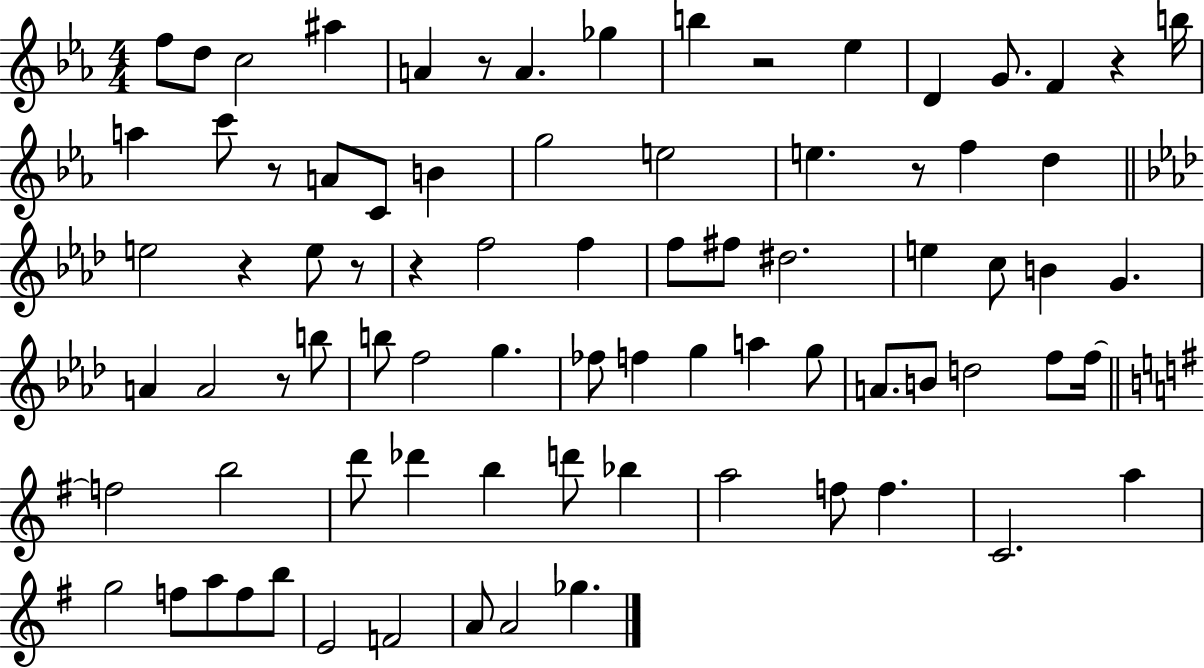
F5/e D5/e C5/h A#5/q A4/q R/e A4/q. Gb5/q B5/q R/h Eb5/q D4/q G4/e. F4/q R/q B5/s A5/q C6/e R/e A4/e C4/e B4/q G5/h E5/h E5/q. R/e F5/q D5/q E5/h R/q E5/e R/e R/q F5/h F5/q F5/e F#5/e D#5/h. E5/q C5/e B4/q G4/q. A4/q A4/h R/e B5/e B5/e F5/h G5/q. Fb5/e F5/q G5/q A5/q G5/e A4/e. B4/e D5/h F5/e F5/s F5/h B5/h D6/e Db6/q B5/q D6/e Bb5/q A5/h F5/e F5/q. C4/h. A5/q G5/h F5/e A5/e F5/e B5/e E4/h F4/h A4/e A4/h Gb5/q.